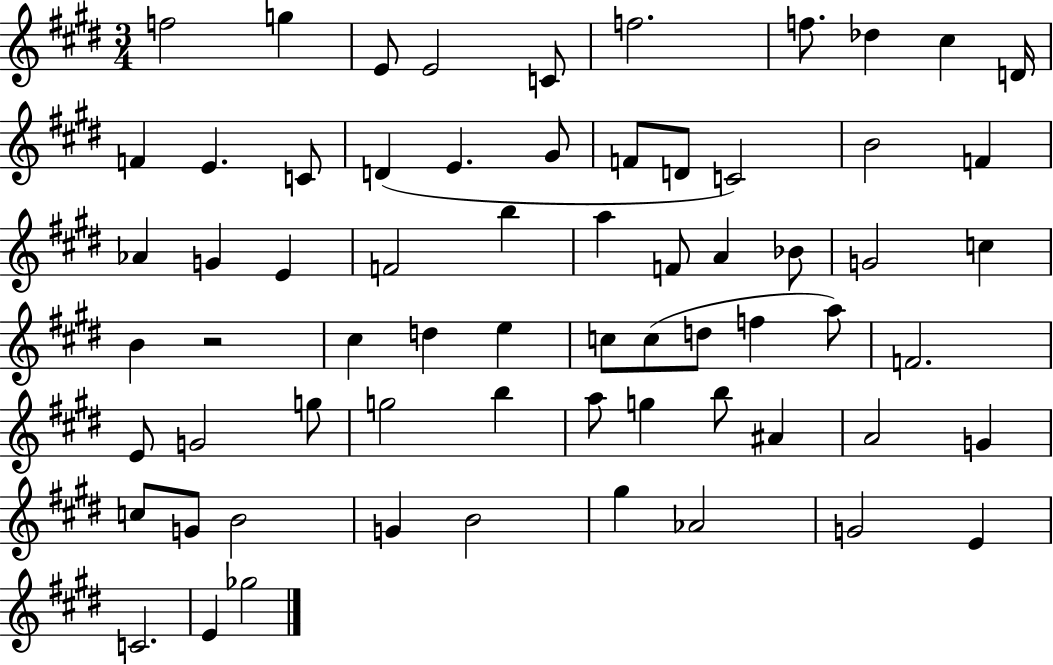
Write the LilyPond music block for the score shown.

{
  \clef treble
  \numericTimeSignature
  \time 3/4
  \key e \major
  f''2 g''4 | e'8 e'2 c'8 | f''2. | f''8. des''4 cis''4 d'16 | \break f'4 e'4. c'8 | d'4( e'4. gis'8 | f'8 d'8 c'2) | b'2 f'4 | \break aes'4 g'4 e'4 | f'2 b''4 | a''4 f'8 a'4 bes'8 | g'2 c''4 | \break b'4 r2 | cis''4 d''4 e''4 | c''8 c''8( d''8 f''4 a''8) | f'2. | \break e'8 g'2 g''8 | g''2 b''4 | a''8 g''4 b''8 ais'4 | a'2 g'4 | \break c''8 g'8 b'2 | g'4 b'2 | gis''4 aes'2 | g'2 e'4 | \break c'2. | e'4 ges''2 | \bar "|."
}